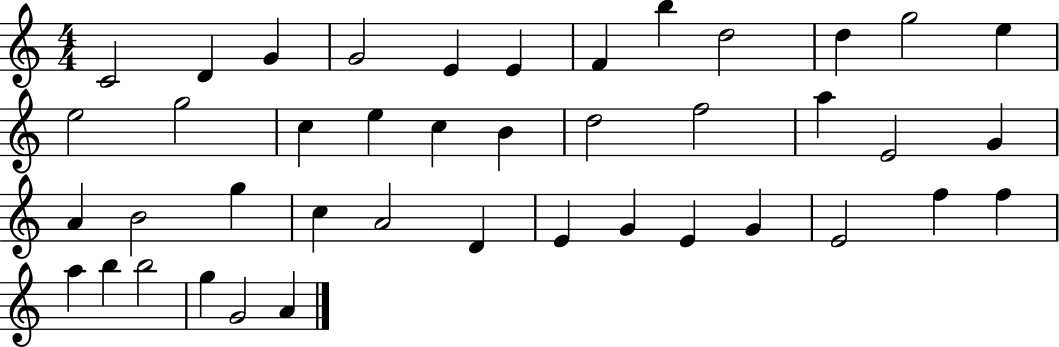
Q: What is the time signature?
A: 4/4